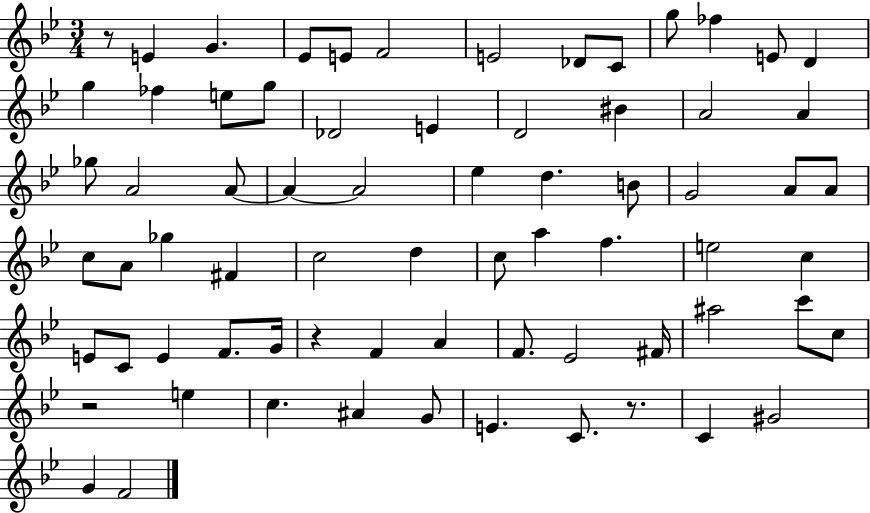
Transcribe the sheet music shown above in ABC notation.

X:1
T:
M:3/4
L:1/8
K:Bb
z =E2 G3 | E =E F4 | =E4 _D C | g _f2 =E D2 |
g2 _f2 =e g | _D4 =E2 | D4 ^B2 | A4 A2 |
_g A4 A- | A2- A4 | e2 d3 =B | G4 A A |
c A _g2 ^F2 | c4 d2 | c a2 f3 | =e4 c2 |
=E C =E2 F3/2 G/2 | z2 F2 A2 | F3/2 E4 ^F/2 | ^a4 c' c |
z4 =e2 | c3 ^A2 G | =E3 C3/2 z3/2 | C2 ^G4 |
G2 F4 |]